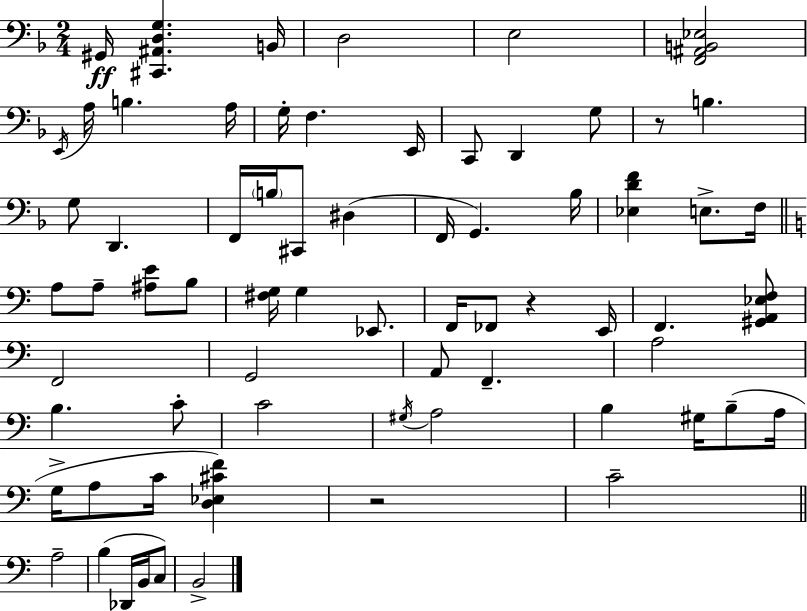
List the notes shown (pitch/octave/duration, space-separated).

G#2/s [C#2,A#2,D3,G3]/q. B2/s D3/h E3/h [F2,A#2,B2,Eb3]/h {E2/s} A3/s B3/q. A3/s G3/s F3/q. E2/s C2/e D2/q G3/e R/e B3/q. G3/e D2/q. F2/s B3/s C#2/e D#3/q F2/s G2/q. Bb3/s [Eb3,D4,F4]/q E3/e. F3/s A3/e A3/e [A#3,E4]/e B3/e [F#3,G3]/s G3/q Eb2/e. F2/s Fb2/e R/q E2/s F2/q. [G#2,A2,Eb3,F3]/e F2/h G2/h A2/e F2/q. A3/h B3/q. C4/e C4/h {G#3/s} A3/h B3/q G#3/s B3/e A3/s G3/s A3/e C4/s [D3,Eb3,C#4,F4]/q R/h C4/h A3/h B3/q Db2/s B2/s C3/e B2/h